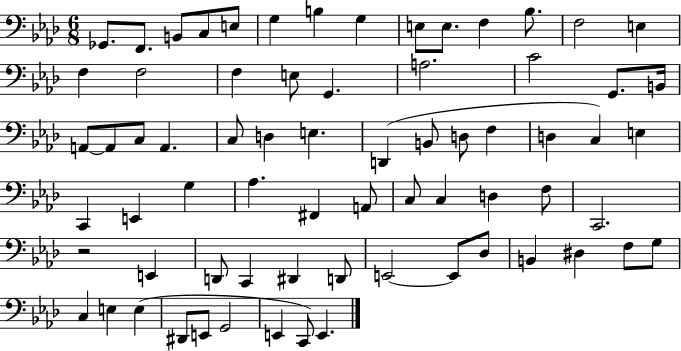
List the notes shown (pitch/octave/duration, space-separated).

Gb2/e. F2/e. B2/e C3/e E3/e G3/q B3/q G3/q E3/e E3/e. F3/q Bb3/e. F3/h E3/q F3/q F3/h F3/q E3/e G2/q. A3/h. C4/h G2/e. B2/s A2/e A2/e C3/e A2/q. C3/e D3/q E3/q. D2/q B2/e D3/e F3/q D3/q C3/q E3/q C2/q E2/q G3/q Ab3/q. F#2/q A2/e C3/e C3/q D3/q F3/e C2/h. R/h E2/q D2/e C2/q D#2/q D2/e E2/h E2/e Db3/e B2/q D#3/q F3/e G3/e C3/q E3/q E3/q D#2/e E2/e G2/h E2/q C2/e E2/q.